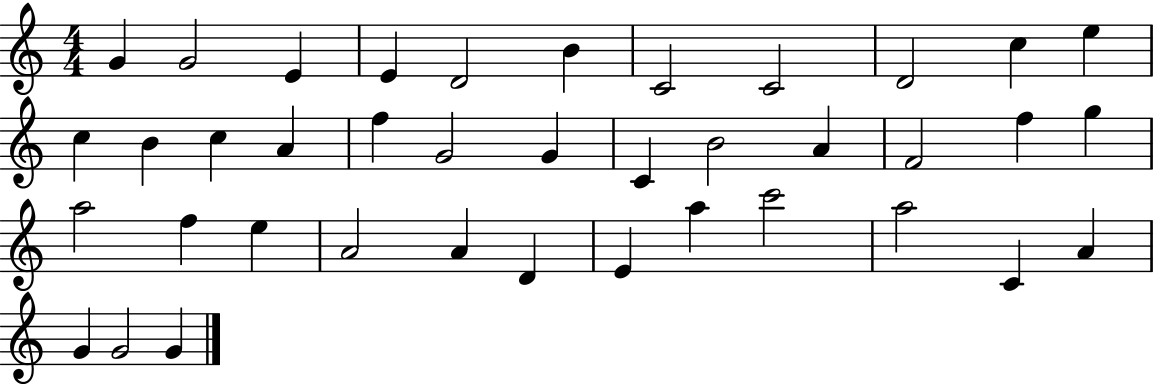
G4/q G4/h E4/q E4/q D4/h B4/q C4/h C4/h D4/h C5/q E5/q C5/q B4/q C5/q A4/q F5/q G4/h G4/q C4/q B4/h A4/q F4/h F5/q G5/q A5/h F5/q E5/q A4/h A4/q D4/q E4/q A5/q C6/h A5/h C4/q A4/q G4/q G4/h G4/q